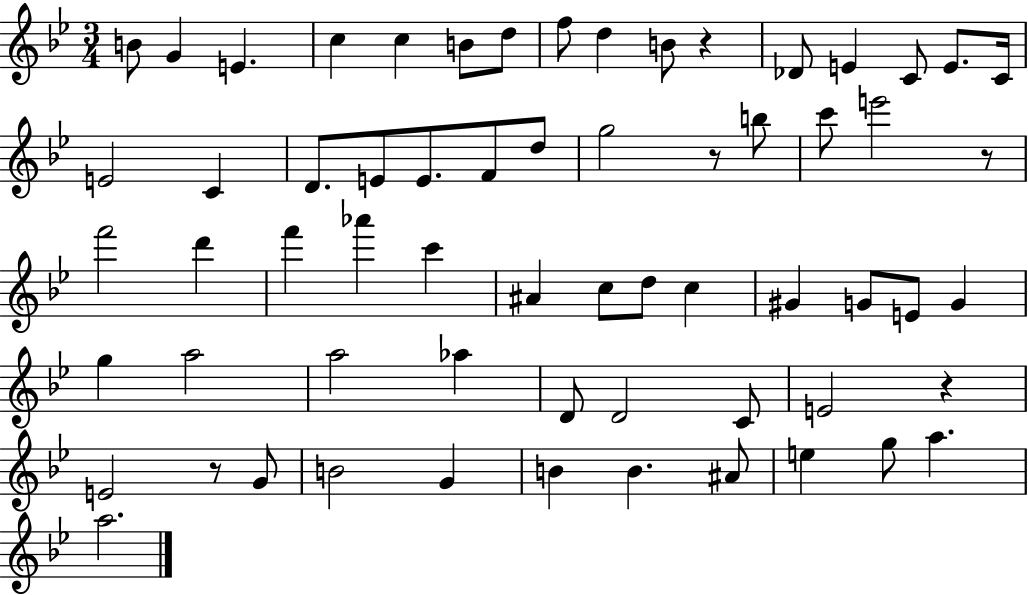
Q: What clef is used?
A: treble